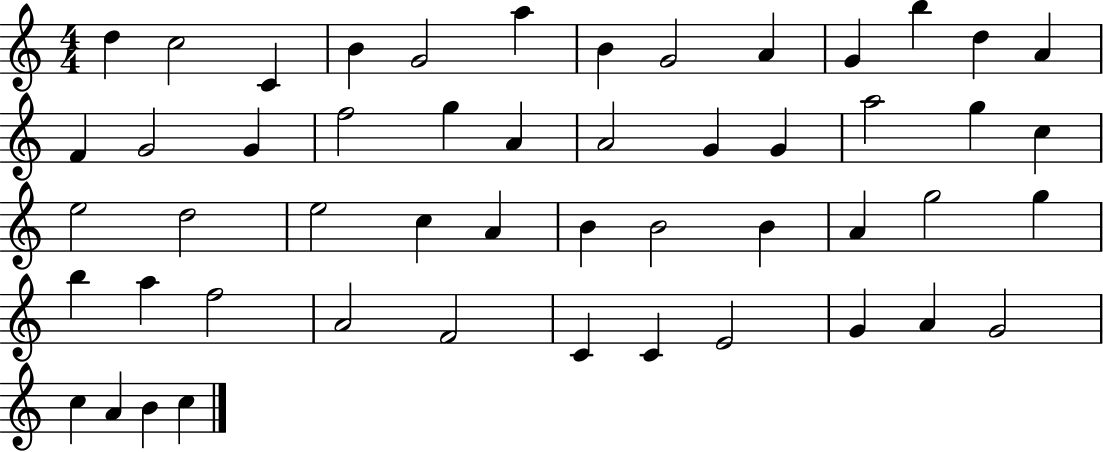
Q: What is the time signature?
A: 4/4